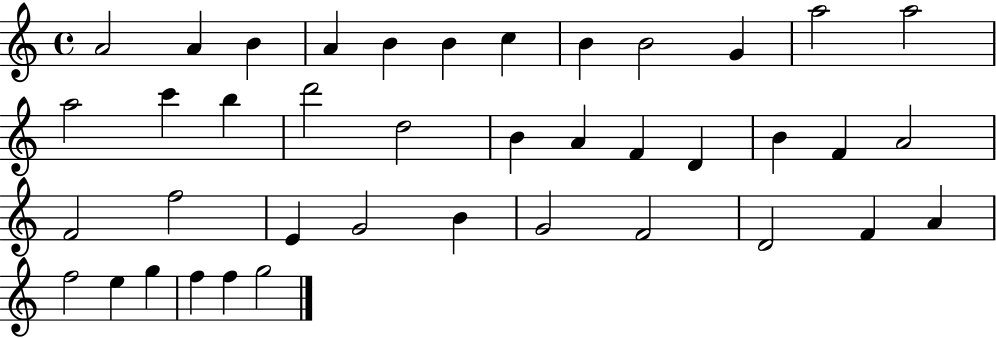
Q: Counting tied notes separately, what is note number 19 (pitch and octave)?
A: A4